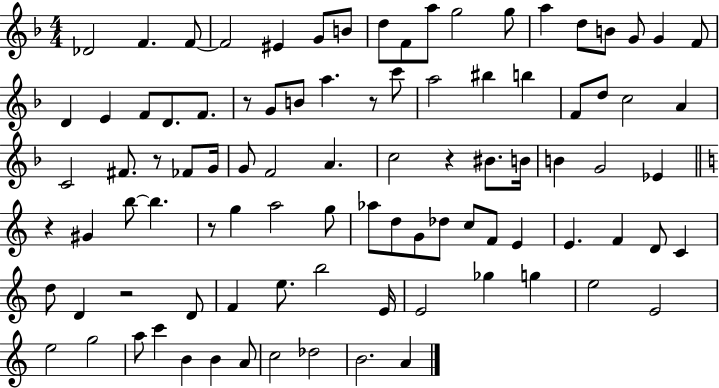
Db4/h F4/q. F4/e F4/h E#4/q G4/e B4/e D5/e F4/e A5/e G5/h G5/e A5/q D5/e B4/e G4/e G4/q F4/e D4/q E4/q F4/e D4/e. F4/e. R/e G4/e B4/e A5/q. R/e C6/e A5/h B#5/q B5/q F4/e D5/e C5/h A4/q C4/h F#4/e. R/e Fb4/e G4/s G4/e F4/h A4/q. C5/h R/q B#4/e. B4/s B4/q G4/h Eb4/q R/q G#4/q B5/e B5/q. R/e G5/q A5/h G5/e Ab5/e D5/e G4/e Db5/e C5/e F4/e E4/q E4/q. F4/q D4/e C4/q D5/e D4/q R/h D4/e F4/q E5/e. B5/h E4/s E4/h Gb5/q G5/q E5/h E4/h E5/h G5/h A5/e C6/q B4/q B4/q A4/e C5/h Db5/h B4/h. A4/q